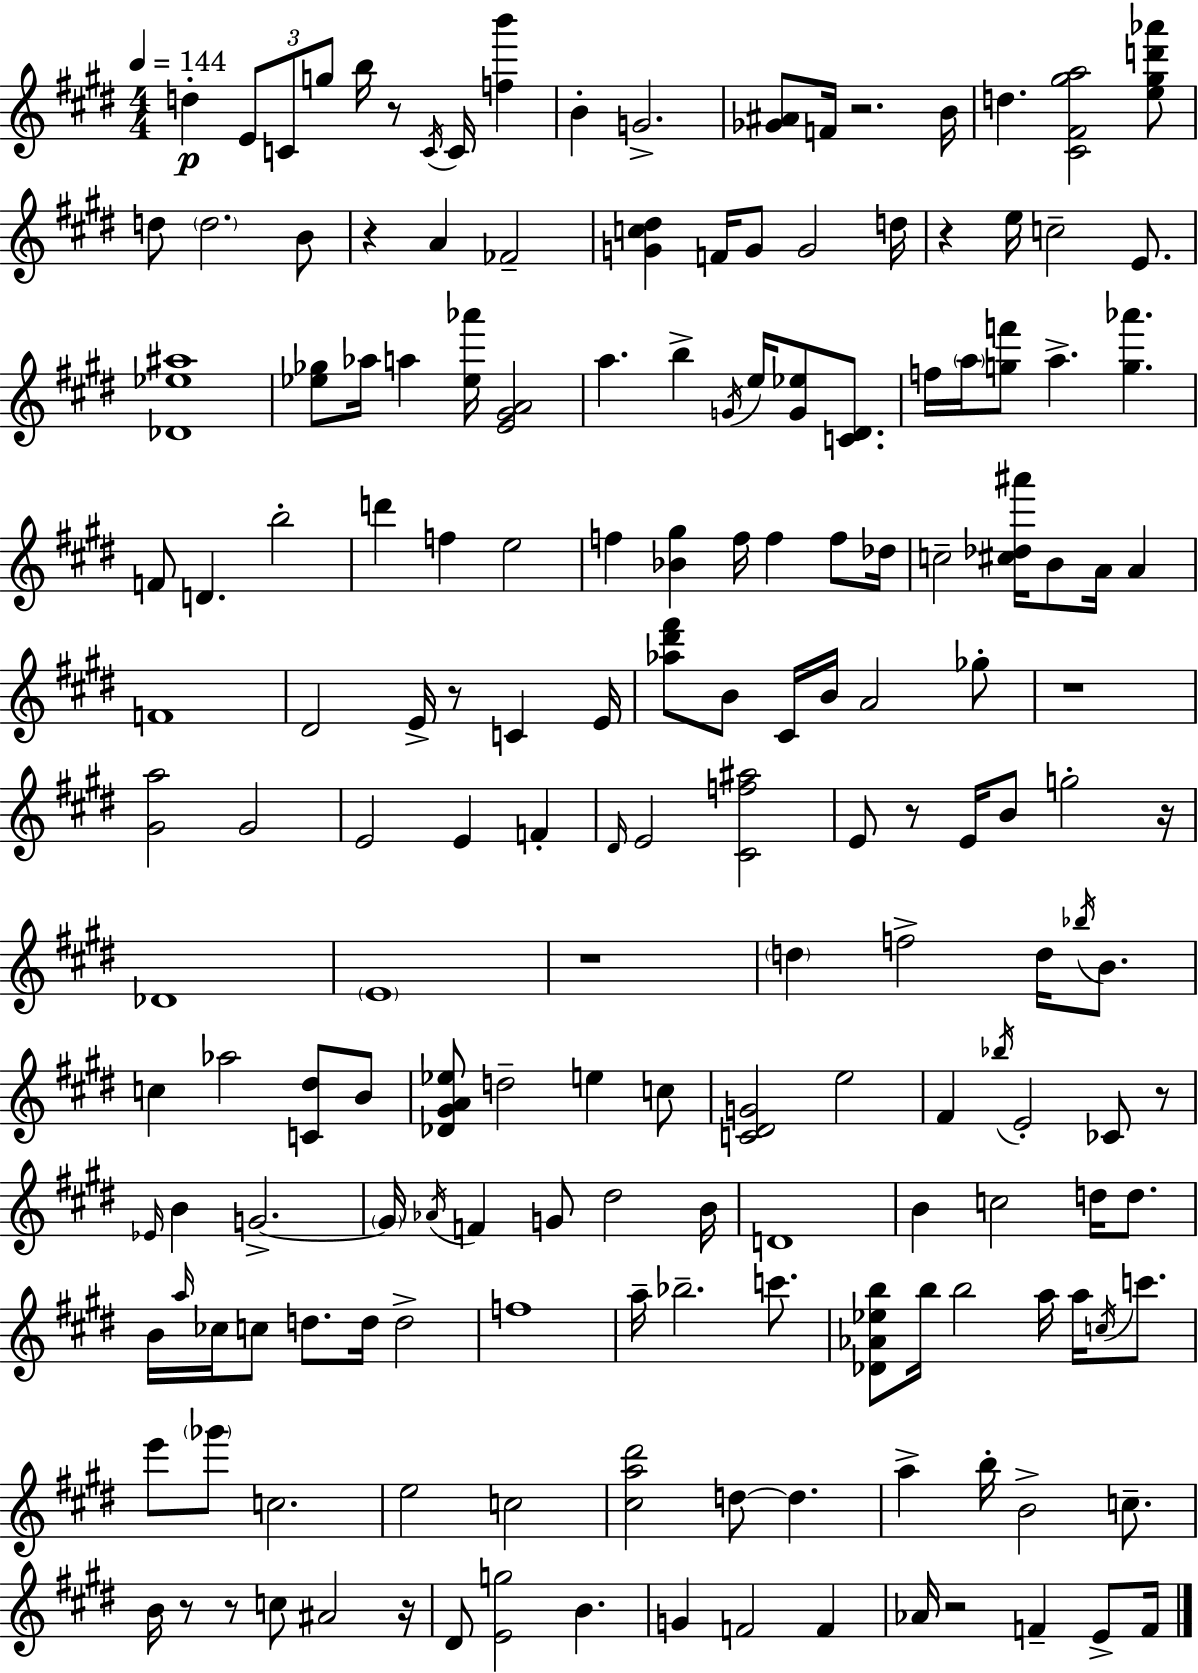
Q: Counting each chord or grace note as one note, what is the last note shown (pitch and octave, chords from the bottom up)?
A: F4